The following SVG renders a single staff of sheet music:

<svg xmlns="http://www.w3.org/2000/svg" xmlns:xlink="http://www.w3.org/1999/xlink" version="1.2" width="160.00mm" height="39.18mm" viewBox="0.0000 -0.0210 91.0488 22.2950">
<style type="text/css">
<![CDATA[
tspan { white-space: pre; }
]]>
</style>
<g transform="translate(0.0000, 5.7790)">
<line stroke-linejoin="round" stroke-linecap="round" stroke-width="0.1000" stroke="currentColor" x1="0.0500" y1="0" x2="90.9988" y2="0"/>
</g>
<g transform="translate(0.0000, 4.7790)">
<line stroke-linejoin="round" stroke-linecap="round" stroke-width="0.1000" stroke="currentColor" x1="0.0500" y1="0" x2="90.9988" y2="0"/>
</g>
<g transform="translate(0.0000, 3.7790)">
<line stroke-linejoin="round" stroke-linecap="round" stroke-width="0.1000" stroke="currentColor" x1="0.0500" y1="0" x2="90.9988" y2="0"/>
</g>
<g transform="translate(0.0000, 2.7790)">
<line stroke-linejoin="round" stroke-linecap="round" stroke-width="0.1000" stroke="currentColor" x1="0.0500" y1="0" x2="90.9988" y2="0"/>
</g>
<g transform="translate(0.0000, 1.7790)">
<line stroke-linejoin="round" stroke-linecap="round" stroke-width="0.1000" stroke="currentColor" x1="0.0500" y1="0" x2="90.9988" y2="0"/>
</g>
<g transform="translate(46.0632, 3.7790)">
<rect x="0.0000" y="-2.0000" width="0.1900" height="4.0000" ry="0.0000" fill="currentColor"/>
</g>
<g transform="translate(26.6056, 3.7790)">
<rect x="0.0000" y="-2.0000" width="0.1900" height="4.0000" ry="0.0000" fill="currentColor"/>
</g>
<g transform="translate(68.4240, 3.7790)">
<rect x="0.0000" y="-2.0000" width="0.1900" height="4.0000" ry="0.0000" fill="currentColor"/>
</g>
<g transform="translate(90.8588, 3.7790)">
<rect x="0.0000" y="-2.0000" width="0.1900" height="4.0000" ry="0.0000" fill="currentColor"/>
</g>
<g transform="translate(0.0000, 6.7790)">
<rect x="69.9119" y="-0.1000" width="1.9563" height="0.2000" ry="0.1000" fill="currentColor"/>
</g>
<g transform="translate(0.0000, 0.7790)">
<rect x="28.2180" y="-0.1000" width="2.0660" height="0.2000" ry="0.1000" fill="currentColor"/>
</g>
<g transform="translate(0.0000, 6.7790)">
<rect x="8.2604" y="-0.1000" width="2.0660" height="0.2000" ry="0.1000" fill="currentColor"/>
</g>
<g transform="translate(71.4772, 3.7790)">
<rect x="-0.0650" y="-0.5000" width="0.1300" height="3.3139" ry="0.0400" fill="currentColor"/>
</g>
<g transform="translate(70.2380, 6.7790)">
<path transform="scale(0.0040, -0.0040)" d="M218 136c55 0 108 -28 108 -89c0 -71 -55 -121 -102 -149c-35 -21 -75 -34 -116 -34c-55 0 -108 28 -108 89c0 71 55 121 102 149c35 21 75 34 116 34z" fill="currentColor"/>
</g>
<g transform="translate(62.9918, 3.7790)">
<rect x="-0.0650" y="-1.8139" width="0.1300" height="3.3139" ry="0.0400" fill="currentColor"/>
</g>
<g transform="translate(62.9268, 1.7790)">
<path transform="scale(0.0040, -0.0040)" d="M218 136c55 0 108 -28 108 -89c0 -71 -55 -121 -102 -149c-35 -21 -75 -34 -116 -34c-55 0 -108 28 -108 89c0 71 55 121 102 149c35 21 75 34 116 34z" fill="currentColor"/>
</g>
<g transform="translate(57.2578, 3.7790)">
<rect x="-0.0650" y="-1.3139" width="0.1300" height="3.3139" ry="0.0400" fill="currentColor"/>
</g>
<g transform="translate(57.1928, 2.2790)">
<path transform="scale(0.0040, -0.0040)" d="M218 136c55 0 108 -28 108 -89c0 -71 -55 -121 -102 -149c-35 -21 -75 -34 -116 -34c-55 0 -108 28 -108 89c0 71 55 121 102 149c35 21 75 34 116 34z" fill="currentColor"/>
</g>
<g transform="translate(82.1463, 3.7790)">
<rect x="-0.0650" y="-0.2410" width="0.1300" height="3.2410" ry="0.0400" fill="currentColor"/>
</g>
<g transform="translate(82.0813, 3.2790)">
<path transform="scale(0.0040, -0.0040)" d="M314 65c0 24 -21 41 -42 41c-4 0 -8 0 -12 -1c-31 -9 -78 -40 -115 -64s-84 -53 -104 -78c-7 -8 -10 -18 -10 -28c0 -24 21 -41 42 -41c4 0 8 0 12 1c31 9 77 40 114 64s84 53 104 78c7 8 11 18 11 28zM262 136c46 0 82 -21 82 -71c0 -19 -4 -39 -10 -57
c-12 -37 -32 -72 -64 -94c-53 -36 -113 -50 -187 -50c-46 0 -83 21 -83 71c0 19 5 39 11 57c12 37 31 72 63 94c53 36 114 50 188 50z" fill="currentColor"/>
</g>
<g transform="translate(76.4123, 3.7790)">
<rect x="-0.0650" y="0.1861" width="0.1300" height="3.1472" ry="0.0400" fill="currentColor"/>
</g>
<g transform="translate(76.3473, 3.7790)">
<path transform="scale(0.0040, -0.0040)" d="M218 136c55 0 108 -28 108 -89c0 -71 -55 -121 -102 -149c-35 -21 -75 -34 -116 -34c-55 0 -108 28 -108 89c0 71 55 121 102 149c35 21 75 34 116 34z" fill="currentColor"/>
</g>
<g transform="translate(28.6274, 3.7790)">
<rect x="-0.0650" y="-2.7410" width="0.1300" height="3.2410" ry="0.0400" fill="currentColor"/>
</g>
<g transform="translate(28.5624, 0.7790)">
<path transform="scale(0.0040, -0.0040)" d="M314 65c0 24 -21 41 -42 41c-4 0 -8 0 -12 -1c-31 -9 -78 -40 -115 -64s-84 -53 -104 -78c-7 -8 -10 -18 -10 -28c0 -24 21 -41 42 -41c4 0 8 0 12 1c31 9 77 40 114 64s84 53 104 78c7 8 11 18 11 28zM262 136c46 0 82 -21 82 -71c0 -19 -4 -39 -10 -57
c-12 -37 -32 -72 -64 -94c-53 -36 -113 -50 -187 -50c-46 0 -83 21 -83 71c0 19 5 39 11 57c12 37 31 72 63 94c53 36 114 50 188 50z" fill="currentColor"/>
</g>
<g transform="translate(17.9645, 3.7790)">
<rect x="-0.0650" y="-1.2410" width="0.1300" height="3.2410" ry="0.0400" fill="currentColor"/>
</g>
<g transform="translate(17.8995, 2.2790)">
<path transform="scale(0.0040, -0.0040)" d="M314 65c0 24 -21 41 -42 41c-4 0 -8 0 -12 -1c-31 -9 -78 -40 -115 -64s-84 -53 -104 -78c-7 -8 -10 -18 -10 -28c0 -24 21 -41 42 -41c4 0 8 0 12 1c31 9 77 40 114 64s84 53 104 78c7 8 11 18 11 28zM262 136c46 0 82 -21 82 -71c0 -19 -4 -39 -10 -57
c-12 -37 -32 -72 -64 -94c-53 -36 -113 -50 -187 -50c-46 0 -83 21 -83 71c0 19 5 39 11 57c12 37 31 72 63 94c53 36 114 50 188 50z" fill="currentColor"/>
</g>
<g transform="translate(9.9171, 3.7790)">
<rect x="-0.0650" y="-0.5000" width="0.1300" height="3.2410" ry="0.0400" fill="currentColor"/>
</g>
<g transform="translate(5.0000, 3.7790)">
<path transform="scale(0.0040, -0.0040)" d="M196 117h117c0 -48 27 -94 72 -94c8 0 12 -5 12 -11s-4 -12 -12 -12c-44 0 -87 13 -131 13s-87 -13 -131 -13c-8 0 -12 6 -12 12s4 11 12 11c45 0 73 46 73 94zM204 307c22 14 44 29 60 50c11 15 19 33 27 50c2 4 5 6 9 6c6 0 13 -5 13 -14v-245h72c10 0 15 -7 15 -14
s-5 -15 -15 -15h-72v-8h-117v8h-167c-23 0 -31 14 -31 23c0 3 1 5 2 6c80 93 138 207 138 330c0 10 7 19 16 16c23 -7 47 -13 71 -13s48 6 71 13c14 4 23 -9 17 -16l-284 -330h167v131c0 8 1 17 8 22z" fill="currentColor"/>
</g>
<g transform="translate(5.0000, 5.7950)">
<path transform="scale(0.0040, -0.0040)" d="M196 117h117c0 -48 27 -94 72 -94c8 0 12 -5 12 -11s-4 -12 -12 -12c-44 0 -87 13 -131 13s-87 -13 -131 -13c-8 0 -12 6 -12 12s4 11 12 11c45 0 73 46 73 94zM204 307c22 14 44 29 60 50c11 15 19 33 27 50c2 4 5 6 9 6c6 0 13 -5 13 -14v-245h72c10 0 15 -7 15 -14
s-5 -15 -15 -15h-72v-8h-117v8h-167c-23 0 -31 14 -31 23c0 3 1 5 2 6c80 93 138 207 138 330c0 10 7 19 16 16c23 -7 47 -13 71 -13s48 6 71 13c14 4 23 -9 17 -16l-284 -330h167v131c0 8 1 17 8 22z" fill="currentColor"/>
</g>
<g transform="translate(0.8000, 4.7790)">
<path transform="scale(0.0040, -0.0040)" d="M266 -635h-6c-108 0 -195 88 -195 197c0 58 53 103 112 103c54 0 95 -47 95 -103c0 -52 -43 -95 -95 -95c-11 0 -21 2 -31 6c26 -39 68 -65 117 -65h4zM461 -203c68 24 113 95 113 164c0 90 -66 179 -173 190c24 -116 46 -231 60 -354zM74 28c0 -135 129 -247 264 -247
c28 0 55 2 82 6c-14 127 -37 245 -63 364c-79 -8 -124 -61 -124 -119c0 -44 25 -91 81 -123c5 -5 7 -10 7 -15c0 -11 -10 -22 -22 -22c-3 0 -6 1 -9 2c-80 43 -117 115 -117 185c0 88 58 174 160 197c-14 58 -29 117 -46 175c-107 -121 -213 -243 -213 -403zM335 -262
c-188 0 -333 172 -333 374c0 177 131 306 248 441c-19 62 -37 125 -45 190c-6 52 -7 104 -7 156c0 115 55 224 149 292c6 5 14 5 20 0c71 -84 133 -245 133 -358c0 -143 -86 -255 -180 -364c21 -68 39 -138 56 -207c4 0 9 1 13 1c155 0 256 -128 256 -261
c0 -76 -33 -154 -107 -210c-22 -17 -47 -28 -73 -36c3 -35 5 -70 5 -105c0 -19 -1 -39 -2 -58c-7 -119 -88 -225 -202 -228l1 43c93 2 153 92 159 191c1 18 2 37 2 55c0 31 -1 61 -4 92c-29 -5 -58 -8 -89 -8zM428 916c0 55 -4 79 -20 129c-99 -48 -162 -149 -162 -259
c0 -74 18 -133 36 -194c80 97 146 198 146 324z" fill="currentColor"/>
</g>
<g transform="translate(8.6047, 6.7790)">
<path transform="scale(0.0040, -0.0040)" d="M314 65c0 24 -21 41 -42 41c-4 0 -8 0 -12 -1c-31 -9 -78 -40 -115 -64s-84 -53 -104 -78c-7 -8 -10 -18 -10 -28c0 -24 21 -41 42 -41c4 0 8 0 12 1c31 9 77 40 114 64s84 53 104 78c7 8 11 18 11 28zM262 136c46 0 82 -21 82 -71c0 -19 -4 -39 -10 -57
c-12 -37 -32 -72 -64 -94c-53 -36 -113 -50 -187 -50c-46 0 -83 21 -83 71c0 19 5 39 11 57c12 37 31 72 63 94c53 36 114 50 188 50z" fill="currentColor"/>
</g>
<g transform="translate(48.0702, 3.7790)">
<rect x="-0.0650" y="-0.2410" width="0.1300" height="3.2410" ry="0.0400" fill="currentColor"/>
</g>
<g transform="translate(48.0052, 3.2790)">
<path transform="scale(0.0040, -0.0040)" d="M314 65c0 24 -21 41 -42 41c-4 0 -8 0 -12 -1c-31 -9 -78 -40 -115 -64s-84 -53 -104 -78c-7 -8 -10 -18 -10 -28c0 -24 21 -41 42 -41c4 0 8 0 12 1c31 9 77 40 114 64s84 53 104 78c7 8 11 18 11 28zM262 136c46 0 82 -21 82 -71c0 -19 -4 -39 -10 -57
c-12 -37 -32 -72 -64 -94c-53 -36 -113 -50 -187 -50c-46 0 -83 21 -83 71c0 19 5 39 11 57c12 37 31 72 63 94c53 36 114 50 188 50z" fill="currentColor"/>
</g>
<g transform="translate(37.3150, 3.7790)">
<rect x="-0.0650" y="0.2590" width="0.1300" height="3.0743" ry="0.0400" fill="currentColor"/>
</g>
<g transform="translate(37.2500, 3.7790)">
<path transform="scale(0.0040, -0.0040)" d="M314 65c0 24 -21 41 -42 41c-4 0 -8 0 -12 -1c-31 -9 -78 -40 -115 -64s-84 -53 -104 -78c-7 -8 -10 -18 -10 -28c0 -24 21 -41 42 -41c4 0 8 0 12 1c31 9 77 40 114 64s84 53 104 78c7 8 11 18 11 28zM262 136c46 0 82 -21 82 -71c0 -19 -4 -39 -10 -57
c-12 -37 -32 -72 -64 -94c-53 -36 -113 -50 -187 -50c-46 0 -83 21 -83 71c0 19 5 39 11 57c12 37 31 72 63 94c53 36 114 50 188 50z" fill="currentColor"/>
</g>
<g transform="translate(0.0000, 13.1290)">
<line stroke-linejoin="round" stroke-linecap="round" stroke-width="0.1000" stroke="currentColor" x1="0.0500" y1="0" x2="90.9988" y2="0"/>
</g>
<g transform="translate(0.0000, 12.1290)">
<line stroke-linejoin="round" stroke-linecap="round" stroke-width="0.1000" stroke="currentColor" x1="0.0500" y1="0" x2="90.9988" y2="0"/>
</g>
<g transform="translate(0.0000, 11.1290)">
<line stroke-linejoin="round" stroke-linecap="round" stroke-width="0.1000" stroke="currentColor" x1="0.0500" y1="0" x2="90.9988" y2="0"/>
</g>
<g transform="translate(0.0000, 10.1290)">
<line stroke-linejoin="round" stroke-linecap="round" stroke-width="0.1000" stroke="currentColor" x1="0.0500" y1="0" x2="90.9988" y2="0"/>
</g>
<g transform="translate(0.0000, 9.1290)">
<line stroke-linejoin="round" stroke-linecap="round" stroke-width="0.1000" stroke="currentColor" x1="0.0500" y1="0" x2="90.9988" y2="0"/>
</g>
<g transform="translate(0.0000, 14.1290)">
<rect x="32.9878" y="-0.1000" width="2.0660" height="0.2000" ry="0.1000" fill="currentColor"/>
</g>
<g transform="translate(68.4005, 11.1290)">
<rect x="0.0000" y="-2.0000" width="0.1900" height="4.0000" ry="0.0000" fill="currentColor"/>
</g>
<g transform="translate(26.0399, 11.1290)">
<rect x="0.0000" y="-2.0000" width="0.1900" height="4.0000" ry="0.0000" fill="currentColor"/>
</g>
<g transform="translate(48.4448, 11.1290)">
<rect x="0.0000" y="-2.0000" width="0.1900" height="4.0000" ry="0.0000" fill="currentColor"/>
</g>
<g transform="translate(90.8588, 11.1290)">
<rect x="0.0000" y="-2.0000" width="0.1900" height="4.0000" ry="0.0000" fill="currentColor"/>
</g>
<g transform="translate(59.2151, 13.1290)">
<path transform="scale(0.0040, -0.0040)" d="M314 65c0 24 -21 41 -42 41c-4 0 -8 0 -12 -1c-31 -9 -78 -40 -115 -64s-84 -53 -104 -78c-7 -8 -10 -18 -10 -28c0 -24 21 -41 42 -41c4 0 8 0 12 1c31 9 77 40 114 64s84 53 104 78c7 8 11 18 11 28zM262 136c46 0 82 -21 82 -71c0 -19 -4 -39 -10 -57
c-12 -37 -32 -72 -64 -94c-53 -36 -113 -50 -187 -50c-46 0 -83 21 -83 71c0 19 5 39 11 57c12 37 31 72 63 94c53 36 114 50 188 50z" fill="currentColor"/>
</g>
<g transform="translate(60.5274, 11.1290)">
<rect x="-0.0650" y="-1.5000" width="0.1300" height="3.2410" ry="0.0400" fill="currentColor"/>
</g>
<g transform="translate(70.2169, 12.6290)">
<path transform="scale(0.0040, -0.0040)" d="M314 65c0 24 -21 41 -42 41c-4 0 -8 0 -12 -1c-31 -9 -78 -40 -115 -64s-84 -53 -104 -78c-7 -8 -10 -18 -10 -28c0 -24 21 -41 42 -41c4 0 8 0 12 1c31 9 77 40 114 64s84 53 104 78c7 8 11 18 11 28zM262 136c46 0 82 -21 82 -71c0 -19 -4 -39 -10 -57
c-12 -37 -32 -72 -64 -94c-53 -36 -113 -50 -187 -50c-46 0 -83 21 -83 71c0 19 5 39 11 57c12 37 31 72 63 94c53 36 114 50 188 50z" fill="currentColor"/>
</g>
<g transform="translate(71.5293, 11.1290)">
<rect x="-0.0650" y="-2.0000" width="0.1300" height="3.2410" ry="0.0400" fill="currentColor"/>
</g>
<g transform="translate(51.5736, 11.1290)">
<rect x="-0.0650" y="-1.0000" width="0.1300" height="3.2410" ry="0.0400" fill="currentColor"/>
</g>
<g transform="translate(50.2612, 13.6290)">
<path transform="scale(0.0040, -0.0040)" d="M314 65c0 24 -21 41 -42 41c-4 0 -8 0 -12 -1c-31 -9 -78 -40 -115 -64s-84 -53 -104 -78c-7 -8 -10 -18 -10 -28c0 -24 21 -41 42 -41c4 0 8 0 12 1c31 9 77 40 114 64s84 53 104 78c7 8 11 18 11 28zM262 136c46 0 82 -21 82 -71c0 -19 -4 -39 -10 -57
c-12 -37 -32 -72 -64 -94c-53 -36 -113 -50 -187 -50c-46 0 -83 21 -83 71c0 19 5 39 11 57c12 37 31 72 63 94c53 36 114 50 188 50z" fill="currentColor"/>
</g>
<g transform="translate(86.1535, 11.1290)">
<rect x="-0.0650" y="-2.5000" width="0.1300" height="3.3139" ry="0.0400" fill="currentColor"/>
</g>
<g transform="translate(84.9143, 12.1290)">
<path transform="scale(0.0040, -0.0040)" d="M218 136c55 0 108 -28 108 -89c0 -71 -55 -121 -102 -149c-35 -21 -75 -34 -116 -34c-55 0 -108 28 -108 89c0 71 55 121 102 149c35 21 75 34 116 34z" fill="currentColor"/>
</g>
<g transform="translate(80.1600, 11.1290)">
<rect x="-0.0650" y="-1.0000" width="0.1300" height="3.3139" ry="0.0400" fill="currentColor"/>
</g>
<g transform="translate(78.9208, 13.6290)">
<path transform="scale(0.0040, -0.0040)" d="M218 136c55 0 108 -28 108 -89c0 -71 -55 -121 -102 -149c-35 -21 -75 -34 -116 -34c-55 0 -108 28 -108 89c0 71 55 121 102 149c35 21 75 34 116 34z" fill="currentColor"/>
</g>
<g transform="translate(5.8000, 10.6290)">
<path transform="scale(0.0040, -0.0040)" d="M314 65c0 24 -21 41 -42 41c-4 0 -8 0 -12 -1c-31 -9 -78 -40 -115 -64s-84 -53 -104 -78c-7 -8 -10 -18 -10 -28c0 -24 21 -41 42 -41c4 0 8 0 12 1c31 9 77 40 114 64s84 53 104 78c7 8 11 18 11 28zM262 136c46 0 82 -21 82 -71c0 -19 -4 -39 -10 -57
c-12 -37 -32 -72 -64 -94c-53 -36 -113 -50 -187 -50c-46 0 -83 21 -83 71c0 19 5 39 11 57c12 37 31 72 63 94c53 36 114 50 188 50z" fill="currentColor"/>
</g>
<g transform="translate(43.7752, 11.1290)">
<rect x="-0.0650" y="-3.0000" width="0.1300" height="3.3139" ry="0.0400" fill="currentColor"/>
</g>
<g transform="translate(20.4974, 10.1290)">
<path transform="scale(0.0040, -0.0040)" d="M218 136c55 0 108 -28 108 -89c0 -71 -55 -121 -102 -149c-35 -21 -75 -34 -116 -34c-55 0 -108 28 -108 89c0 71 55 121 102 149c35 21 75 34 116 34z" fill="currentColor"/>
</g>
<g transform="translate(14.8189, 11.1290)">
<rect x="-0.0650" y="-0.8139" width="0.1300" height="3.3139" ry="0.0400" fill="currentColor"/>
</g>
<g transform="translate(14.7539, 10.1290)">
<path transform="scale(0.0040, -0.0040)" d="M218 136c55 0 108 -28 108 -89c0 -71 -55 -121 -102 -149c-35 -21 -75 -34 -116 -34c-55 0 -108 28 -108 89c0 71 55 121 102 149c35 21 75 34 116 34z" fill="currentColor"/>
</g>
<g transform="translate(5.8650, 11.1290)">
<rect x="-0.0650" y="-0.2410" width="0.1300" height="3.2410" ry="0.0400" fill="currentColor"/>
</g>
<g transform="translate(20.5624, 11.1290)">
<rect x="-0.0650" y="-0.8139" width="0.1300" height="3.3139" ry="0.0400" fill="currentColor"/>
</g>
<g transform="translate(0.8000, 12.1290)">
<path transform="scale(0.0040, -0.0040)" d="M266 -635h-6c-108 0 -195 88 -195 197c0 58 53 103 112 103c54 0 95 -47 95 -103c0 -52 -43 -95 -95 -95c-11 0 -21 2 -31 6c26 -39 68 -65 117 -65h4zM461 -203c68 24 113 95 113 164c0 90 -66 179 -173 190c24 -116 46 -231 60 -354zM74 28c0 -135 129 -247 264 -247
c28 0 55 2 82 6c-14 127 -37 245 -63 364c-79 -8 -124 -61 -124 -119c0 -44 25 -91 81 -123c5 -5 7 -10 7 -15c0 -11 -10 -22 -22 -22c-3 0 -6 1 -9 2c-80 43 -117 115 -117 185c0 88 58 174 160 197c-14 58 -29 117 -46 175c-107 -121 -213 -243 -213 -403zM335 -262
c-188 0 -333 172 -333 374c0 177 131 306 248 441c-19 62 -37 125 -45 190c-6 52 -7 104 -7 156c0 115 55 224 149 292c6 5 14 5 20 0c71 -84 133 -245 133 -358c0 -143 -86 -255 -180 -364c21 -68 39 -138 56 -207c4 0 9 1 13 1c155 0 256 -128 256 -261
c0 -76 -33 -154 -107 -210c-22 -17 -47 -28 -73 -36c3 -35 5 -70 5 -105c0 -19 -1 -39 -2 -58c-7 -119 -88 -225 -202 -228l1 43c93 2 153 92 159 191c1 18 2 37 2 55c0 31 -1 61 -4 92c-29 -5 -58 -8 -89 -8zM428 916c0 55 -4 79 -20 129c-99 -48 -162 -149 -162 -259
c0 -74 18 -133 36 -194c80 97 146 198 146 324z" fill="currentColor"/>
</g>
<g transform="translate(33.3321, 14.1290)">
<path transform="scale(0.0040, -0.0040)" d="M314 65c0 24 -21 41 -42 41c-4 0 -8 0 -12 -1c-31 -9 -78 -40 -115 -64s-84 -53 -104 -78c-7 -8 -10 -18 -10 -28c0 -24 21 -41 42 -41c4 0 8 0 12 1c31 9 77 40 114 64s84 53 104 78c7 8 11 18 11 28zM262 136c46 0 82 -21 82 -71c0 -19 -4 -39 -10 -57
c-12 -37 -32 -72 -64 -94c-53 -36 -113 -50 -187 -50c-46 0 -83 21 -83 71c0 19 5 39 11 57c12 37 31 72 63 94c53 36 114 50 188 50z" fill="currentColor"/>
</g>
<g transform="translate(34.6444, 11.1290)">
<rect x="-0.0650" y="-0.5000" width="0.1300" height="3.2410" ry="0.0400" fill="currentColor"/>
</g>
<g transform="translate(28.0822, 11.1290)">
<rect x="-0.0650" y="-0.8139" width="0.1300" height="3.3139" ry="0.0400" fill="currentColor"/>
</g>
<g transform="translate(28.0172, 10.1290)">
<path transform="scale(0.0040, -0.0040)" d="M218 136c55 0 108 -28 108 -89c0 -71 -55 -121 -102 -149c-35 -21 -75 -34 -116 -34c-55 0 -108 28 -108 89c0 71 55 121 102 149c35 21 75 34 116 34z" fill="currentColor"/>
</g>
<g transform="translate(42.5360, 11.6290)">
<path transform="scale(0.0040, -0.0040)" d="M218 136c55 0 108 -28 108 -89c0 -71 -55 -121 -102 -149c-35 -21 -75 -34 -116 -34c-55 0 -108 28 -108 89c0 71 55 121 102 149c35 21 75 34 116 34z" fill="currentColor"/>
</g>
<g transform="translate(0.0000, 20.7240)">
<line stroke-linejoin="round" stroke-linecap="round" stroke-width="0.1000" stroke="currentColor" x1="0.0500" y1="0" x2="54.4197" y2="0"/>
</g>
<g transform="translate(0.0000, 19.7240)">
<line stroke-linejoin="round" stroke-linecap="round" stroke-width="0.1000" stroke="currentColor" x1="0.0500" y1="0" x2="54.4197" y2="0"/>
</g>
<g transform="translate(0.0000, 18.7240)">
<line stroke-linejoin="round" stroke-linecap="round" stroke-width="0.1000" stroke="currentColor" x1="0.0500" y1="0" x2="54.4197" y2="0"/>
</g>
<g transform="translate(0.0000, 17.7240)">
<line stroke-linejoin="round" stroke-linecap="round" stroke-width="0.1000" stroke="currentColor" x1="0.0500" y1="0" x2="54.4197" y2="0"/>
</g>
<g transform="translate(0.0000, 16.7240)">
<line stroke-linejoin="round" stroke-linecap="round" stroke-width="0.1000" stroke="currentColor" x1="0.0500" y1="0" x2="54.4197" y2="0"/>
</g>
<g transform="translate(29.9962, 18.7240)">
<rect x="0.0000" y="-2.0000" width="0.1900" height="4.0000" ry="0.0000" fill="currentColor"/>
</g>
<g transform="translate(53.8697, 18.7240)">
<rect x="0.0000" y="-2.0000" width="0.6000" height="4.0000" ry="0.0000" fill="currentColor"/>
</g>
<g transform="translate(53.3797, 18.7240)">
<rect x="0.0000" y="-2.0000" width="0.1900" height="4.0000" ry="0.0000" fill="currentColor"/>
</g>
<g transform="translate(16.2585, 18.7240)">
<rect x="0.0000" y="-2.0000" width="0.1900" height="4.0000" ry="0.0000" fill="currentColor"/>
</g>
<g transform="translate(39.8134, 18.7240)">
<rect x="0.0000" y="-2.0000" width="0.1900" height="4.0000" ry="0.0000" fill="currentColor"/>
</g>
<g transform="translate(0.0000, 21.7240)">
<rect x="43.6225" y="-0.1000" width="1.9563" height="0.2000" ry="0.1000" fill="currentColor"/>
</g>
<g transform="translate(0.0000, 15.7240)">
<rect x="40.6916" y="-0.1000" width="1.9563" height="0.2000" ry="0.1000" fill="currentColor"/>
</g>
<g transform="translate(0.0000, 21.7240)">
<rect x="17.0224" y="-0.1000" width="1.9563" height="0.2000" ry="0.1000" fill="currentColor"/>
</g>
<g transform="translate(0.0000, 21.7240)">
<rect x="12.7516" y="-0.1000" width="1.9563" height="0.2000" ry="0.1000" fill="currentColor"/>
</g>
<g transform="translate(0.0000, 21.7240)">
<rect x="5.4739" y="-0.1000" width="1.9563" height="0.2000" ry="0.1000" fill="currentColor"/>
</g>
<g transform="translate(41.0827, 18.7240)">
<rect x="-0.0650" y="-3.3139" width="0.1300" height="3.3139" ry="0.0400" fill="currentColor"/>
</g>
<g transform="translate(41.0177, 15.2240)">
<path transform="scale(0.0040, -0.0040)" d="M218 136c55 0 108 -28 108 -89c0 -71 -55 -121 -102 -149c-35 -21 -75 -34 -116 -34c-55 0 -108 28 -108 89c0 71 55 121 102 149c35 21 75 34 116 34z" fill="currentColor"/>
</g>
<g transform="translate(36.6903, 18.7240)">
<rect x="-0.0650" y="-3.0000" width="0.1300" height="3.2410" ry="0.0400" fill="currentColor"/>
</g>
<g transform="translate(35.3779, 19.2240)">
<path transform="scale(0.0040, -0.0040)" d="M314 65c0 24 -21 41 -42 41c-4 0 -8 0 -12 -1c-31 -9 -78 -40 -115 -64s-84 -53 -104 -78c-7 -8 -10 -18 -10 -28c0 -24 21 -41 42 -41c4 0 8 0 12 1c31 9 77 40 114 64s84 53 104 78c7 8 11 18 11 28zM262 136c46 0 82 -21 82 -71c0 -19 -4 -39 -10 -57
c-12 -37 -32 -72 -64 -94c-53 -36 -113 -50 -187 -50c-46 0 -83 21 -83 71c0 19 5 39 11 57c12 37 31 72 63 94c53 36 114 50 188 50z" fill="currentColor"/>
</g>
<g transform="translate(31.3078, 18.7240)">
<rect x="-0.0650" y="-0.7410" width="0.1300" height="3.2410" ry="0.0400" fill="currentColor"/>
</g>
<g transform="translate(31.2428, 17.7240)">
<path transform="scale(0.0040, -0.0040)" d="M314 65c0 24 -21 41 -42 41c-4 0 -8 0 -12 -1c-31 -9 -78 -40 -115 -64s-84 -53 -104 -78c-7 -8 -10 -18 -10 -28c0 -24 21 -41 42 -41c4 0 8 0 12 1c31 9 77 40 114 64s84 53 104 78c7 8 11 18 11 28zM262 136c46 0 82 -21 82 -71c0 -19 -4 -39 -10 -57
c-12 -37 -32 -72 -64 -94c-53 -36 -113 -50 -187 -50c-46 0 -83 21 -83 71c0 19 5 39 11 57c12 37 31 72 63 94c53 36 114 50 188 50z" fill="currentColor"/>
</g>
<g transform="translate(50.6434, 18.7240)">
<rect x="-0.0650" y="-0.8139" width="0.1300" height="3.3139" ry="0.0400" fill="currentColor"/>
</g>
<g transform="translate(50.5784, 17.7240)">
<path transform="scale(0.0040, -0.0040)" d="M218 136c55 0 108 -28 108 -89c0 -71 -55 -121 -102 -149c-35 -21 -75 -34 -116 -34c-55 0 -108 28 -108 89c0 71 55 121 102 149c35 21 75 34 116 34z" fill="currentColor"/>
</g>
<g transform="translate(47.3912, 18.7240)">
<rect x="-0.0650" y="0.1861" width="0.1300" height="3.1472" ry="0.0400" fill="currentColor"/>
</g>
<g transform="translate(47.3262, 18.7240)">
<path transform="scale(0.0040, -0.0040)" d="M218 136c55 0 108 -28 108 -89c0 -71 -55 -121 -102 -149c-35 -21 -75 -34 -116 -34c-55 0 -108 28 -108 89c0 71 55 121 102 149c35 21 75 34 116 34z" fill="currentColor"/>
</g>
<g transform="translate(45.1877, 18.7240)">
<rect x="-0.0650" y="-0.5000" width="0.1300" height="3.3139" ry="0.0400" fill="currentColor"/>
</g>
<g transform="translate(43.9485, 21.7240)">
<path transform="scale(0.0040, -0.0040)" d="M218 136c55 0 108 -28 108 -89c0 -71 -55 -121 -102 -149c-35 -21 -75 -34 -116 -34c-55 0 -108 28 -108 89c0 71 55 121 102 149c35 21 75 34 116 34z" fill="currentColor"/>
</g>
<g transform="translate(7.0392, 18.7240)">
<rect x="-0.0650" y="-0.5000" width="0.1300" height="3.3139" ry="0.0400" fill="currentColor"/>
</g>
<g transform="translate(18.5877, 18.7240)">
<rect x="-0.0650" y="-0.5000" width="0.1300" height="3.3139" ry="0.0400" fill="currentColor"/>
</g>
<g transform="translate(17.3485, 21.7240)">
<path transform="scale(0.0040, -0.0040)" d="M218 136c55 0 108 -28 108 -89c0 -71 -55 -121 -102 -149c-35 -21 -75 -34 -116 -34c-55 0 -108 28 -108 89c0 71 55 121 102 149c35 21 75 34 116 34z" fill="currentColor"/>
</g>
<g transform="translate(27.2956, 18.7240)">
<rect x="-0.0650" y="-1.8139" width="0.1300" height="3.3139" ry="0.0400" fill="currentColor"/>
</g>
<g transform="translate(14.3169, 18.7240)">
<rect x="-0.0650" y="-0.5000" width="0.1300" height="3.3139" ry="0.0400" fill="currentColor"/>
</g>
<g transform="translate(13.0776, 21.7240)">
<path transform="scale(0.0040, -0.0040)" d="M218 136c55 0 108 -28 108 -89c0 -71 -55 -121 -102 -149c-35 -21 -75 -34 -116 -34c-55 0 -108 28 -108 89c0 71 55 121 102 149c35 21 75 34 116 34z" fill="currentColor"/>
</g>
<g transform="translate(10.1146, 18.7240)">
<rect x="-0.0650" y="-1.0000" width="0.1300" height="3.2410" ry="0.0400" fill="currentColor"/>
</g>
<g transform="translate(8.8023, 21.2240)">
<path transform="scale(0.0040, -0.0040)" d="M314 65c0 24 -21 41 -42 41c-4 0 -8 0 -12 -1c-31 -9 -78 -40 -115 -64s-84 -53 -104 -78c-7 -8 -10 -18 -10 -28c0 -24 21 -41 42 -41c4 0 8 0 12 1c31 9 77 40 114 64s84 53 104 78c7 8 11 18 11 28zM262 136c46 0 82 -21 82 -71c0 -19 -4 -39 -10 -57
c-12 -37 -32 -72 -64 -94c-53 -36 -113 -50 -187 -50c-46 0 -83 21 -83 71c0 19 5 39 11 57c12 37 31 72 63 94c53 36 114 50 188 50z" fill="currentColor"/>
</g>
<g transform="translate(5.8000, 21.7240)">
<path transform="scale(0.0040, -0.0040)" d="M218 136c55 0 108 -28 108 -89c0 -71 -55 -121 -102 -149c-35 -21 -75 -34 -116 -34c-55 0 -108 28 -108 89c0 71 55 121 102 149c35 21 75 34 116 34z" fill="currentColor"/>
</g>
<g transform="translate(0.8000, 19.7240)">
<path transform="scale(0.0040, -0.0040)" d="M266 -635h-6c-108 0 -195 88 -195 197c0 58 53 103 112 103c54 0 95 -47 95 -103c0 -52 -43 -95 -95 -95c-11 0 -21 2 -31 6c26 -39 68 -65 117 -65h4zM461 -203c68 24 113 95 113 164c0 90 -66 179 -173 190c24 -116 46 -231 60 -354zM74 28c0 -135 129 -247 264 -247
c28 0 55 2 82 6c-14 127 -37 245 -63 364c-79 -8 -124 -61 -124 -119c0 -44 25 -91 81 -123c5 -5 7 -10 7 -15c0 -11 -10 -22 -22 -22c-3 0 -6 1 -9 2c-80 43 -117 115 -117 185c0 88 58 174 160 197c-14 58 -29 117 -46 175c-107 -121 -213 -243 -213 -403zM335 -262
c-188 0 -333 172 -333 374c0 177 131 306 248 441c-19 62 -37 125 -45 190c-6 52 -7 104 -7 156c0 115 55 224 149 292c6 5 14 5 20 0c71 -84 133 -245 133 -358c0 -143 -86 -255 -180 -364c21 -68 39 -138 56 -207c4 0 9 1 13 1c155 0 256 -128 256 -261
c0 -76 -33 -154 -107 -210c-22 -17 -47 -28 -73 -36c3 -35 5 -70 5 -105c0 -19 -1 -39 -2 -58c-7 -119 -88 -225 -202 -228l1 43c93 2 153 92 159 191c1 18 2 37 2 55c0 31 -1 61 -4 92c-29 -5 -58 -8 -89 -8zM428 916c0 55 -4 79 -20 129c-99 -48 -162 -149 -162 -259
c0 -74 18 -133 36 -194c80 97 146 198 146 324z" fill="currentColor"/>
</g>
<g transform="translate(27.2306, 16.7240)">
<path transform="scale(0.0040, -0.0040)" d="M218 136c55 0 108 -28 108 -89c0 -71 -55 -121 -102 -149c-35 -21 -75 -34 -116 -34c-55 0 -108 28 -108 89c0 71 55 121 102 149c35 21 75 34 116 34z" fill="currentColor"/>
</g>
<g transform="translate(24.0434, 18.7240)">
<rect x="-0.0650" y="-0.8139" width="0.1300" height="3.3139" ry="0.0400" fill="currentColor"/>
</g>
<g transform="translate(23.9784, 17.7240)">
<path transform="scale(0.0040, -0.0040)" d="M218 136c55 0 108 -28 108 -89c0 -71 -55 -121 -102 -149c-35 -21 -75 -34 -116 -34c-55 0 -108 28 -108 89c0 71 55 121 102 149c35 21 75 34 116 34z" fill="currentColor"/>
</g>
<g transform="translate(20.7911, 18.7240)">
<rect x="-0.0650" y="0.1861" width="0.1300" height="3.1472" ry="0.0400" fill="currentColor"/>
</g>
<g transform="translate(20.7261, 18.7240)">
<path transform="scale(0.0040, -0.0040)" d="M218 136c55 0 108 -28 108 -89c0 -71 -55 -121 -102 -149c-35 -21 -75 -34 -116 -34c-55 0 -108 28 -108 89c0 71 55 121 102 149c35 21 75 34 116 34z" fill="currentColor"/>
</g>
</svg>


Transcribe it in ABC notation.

X:1
T:
M:4/4
L:1/8
K:C
C4 e4 | a4 B4 | c4 e2 f2 | C2 B2 c4 |
c4 d2 d2 | d2 C4 A2 | D4 E4 | F4 D2 G2 |
C2 D4 C2 | C2 B2 d2 f2 | d4 A4 | b2 C2 B2 d2 |]